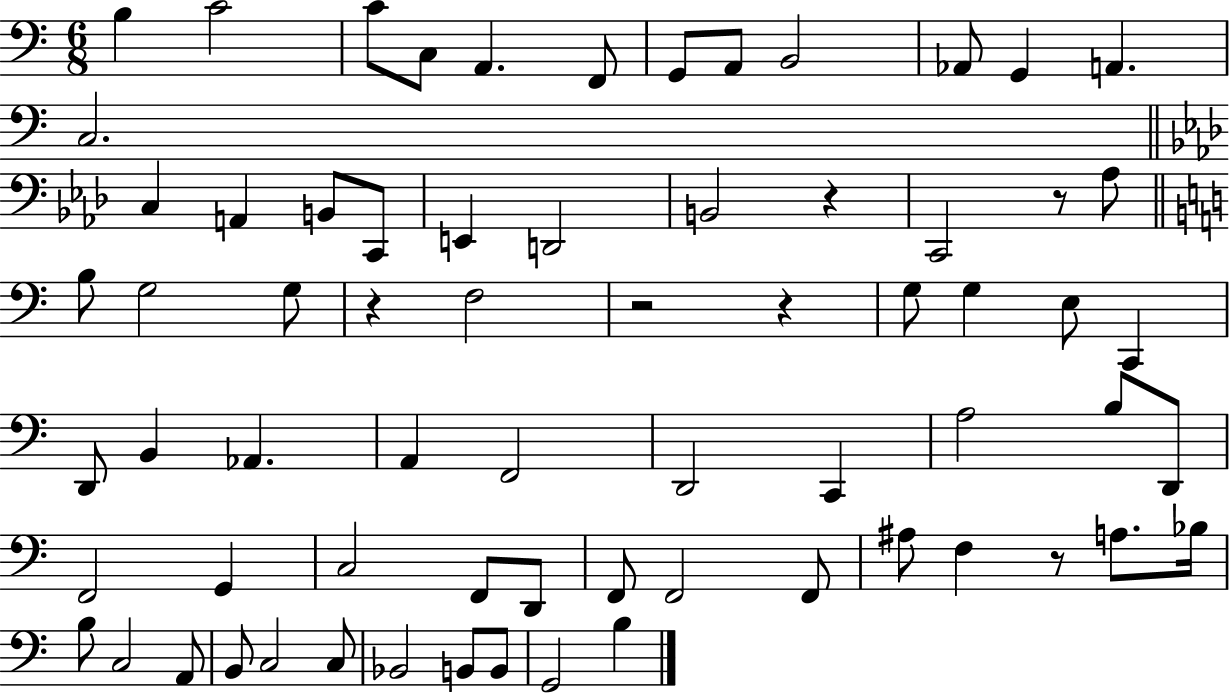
B3/q C4/h C4/e C3/e A2/q. F2/e G2/e A2/e B2/h Ab2/e G2/q A2/q. C3/h. C3/q A2/q B2/e C2/e E2/q D2/h B2/h R/q C2/h R/e Ab3/e B3/e G3/h G3/e R/q F3/h R/h R/q G3/e G3/q E3/e C2/q D2/e B2/q Ab2/q. A2/q F2/h D2/h C2/q A3/h B3/e D2/e F2/h G2/q C3/h F2/e D2/e F2/e F2/h F2/e A#3/e F3/q R/e A3/e. Bb3/s B3/e C3/h A2/e B2/e C3/h C3/e Bb2/h B2/e B2/e G2/h B3/q